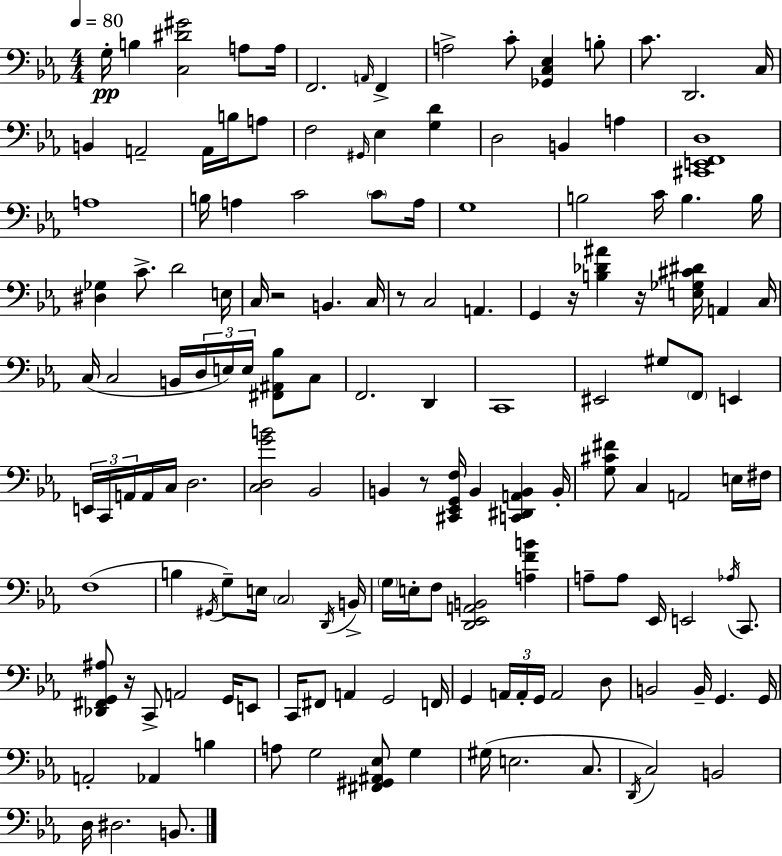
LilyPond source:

{
  \clef bass
  \numericTimeSignature
  \time 4/4
  \key ees \major
  \tempo 4 = 80
  g16-.\pp b4 <c dis' gis'>2 a8 a16 | f,2. \grace { a,16 } f,4-> | a2-> c'8-. <ges, c ees>4 b8-. | c'8. d,2. c16 | \break b,4 a,2-- a,16 b16 a8 | f2 \grace { gis,16 } ees4 <g d'>4 | d2 b,4 a4 | <cis, e, f, d>1 | \break a1 | b16 a4 c'2 \parenthesize c'8 a16 | g1 | b2 c'16 b4. b16 | \break <dis ges>4 c'8.-> d'2 e16 | c16 r2 b,4. c16 | r8 c2 a,4. | g,4 r16 <b des' ais'>4 r16 <e ges cis' dis'>16 a,4 c16 | \break c16( c2 b,16 \tuplet 3/2 { d16 e16) e16 } <fis, ais, bes>8 c8 | f,2. d,4 | c,1 | eis,2 gis8 \parenthesize f,8 e,4 | \break \tuplet 3/2 { e,16 c,16 a,16 } a,16 c16 d2. | <c d g' b'>2 bes,2 | b,4 r8 <cis, ees, g, f>16 b,4 <c, dis, a, b,>4 b,16-. | <g cis' fis'>8 c4 a,2 e16 fis16 | \break f1( | b4 \acciaccatura { gis,16 } g8--) e16 \parenthesize c2 \acciaccatura { d,16 } b,16-> | \parenthesize g16 e16-. f8 <d, ees, a, b,>2 <a f' b'>4 | a8-- a8 ees,16 e,2 \acciaccatura { aes16 } c,8. | \break <des, fis, g, ais>8 r16 c,8-> a,2 g,16 e,8 | c,16 fis,8 a,4 g,2 f,16 | g,4 \tuplet 3/2 { a,16 a,16-. g,16 } a,2 d8 | b,2 b,16-- g,4. g,16 | \break a,2-. aes,4 b4 | a8 g2 <fis, gis, ais, ees>8 g4 | gis16( e2. c8. | \acciaccatura { d,16 }) c2 b,2 | \break d16 dis2. b,8. | \bar "|."
}